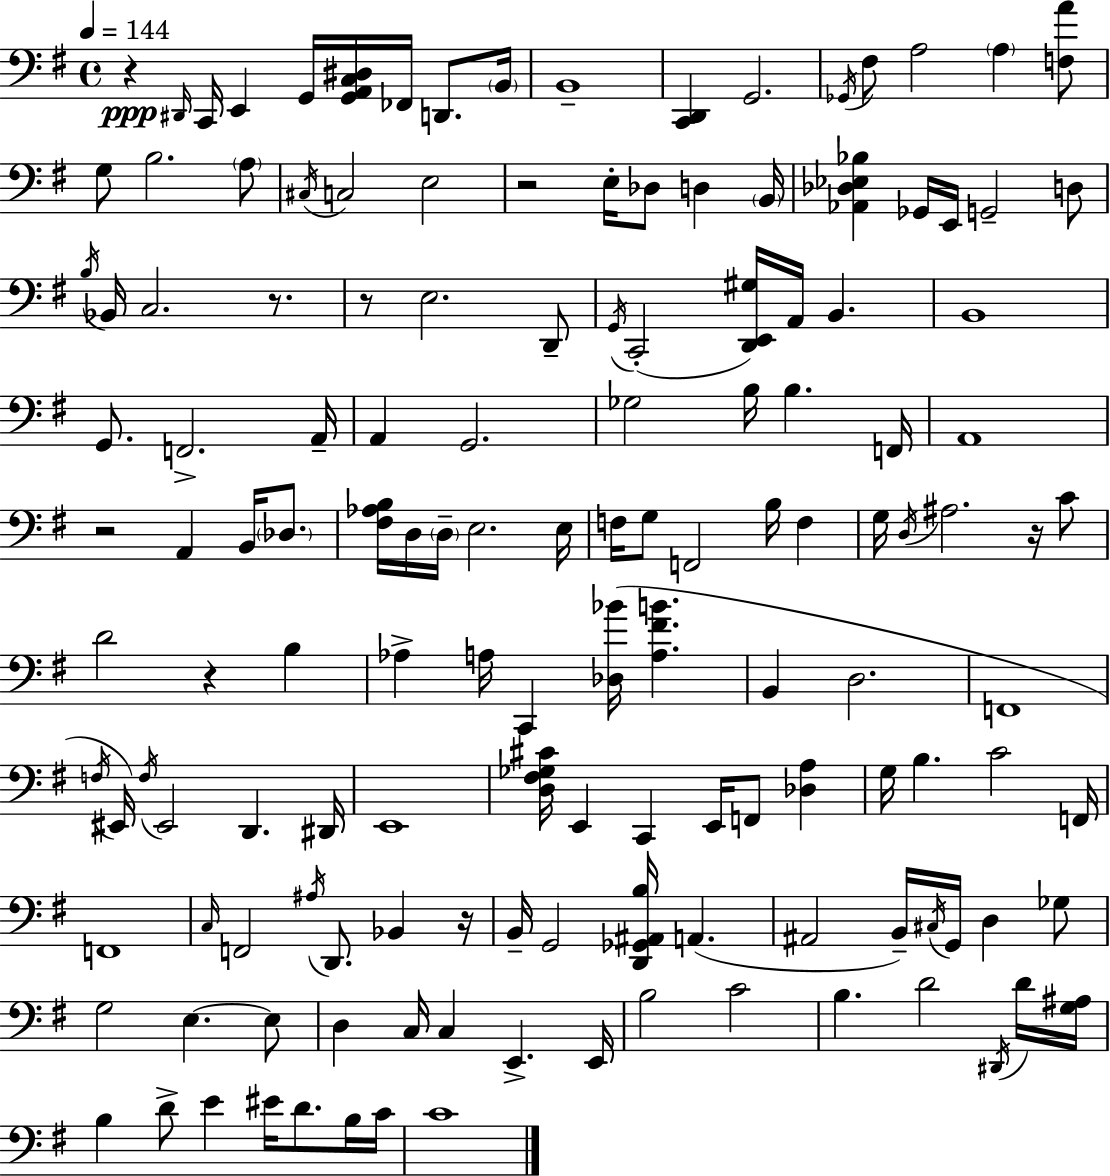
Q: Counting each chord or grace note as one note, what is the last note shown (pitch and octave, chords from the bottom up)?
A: C4